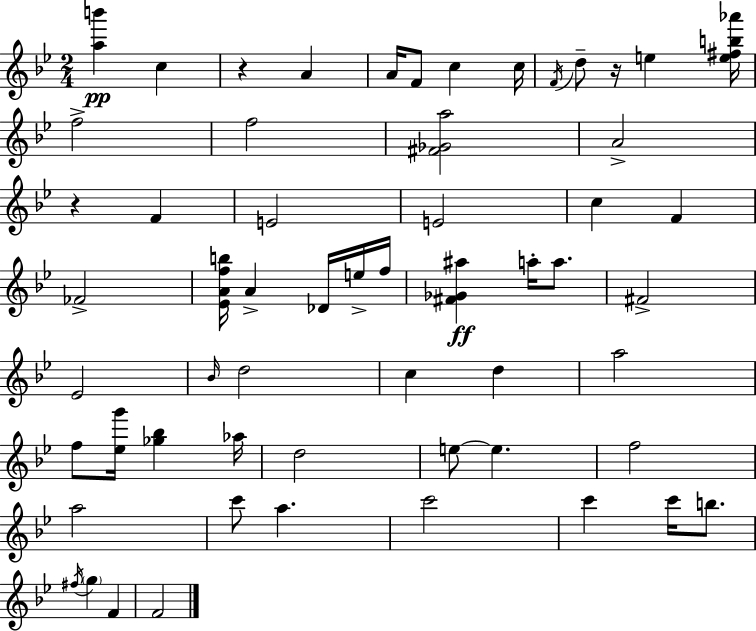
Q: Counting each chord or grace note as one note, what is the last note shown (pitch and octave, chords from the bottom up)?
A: F4